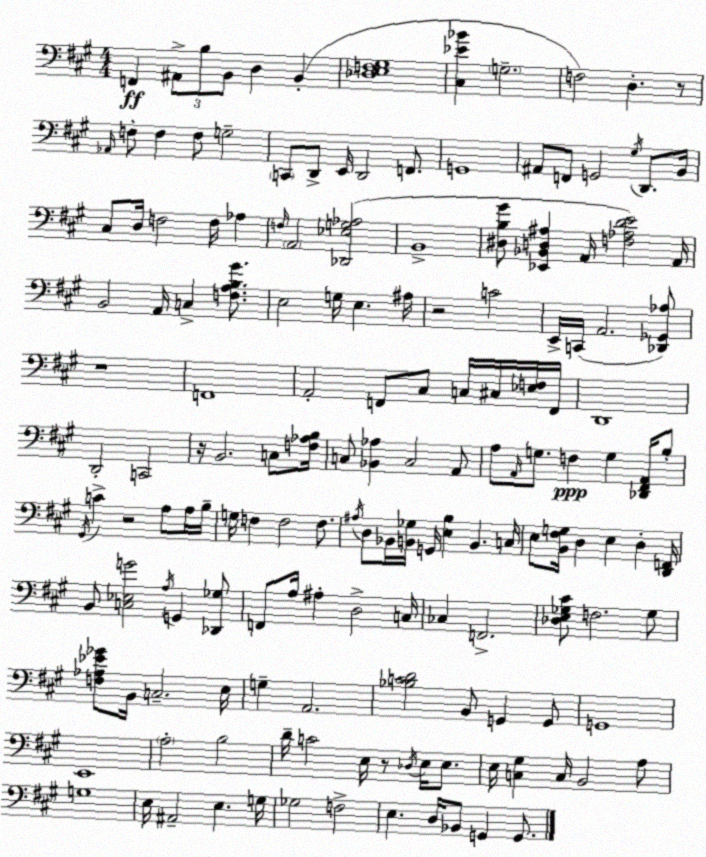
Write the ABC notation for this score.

X:1
T:
M:4/4
L:1/8
K:A clef=bass
!ff!=F,,2 (3!accent!^A,, B, B,, D,2 (.B,,2 | [_D,E,=F,G,]8 | [C,_E_B]2 !tenuto!=G,6 | =F,4) .D,3 z |
{_A,,/2} .=F, =F,2 =F, !tenuto!=G,4 | =C,, !accent!D,, E,,/2 D,,4 =F,,3/2 | =G,,8 | ^A,, =F,, =G,,4 {/^G,/2} D,,3/2 B,,/2 |
C, D,/2 =F,4 =F,/2 _A,2 | {=F,/2} A,,4 ([_D,,_E,=G,_A,]4 | !accent!B,,8 | [^D,B,G] [_E,,_B,,=D,^A,]2 =A,,/2 [=F,_A,=D=E]4) =A,,/2 |
B,,4 A,,/2 !accent!=C,2 [=F,A,B,G]3/2 | E,4 =G,/2 E,3 ^A,/2 | z4 =C4 | !accent!E,,/2 (=C,,/2 A,,6 [_D,,_G,,_A,]) |
z8 | =F,,8 | .A,,4 =F,, C, =C,/2 ^C,/2 [_E,=F,]/2 =F,,/2 | D,,8 |
.D,,4 =C,,4 | z/2 B,,6 =C, [=F,_A,B,]/2 | =C, [_B,,_A,]2 =C,4 =A,, | A, {A,,/2} =G,3/2 !ppp!=F,2 =G,2 [_D,,^F,,A,,]/2 .B, |
{/G,,/2} !accent!=C2 z4 A, A,/2 !tenuto!B,/2 | =G,/2 =F,2 =F,4 =F,3/2 | {/^A,/2} D, _B,,/2 [=B,,_G,]/2 =G,,/2 [E,=B,]2 =B,,3 =C,/2 | E, [B,,F,=G,]/2 D,2 E,2 .D,2 [D,,=F,,]/2 |
B,, [=C,_E,=G]4 {/A,/2} =G,,2 [_D,,_G,] | =F,, A,/2 .^A,2 !accent!D,4 =C,/2 | _C,2 !accent!=F,,6 | [_D,E,_G,C] =F,6 _G, |
[=F,_A,_E_G] B,,/2 !tenuto!=C,6 =E,/2 | !tenuto!=G,2 A,,6 | [_B,=CD]4 =B,, =G,,2 =G,, | =G,,8 |
E,,8 | .A,4 B,4 | !tenuto!D/2 =C4 E,/2 z {/_D,/2} E,/2 E,3/2 | E,/2 [=C,G,]2 =C,/2 B,,4 A, |
=G,8 | E,/2 !tenuto!^A,,4 E,3 =G,/2 | _G,4 !accent!=F,4 | E,3 D,/2 _B,, =G,,2 =G,,3/2 |]